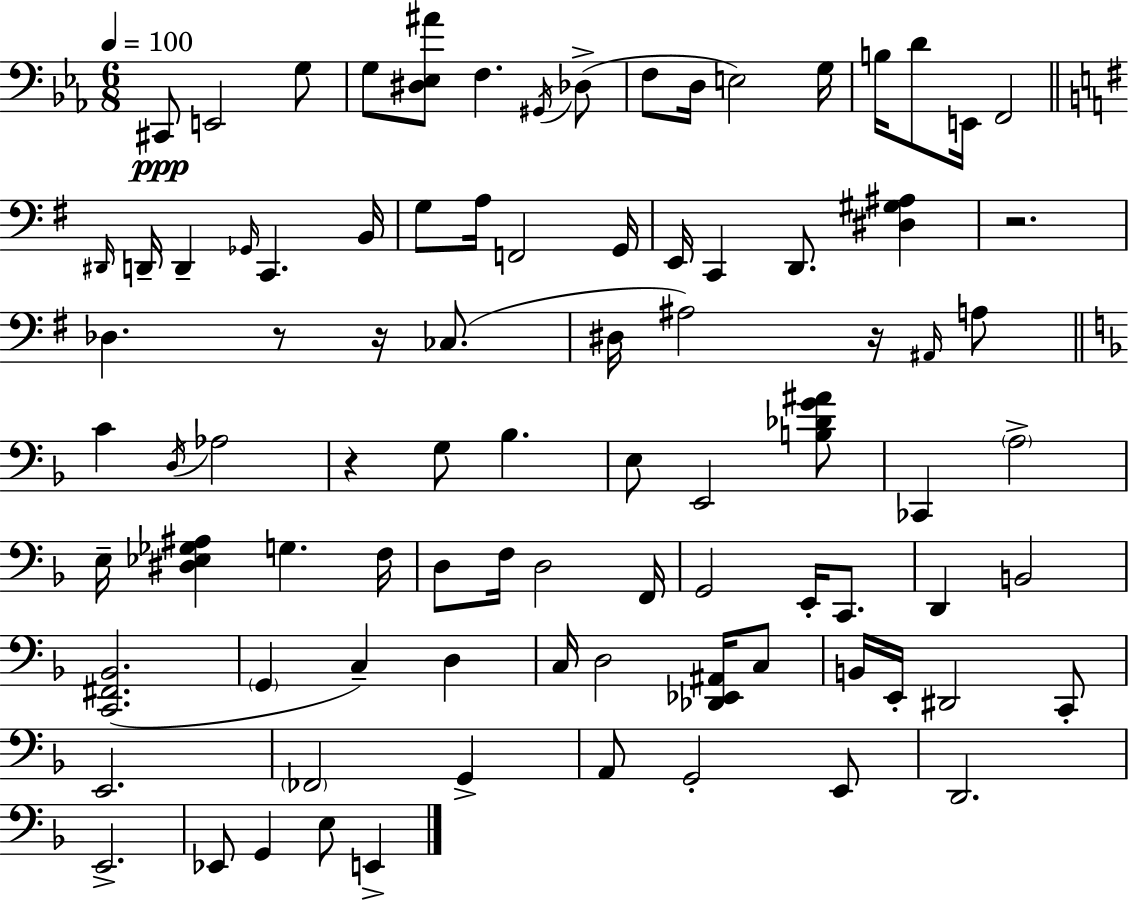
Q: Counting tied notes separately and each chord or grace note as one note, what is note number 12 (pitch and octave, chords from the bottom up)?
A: G3